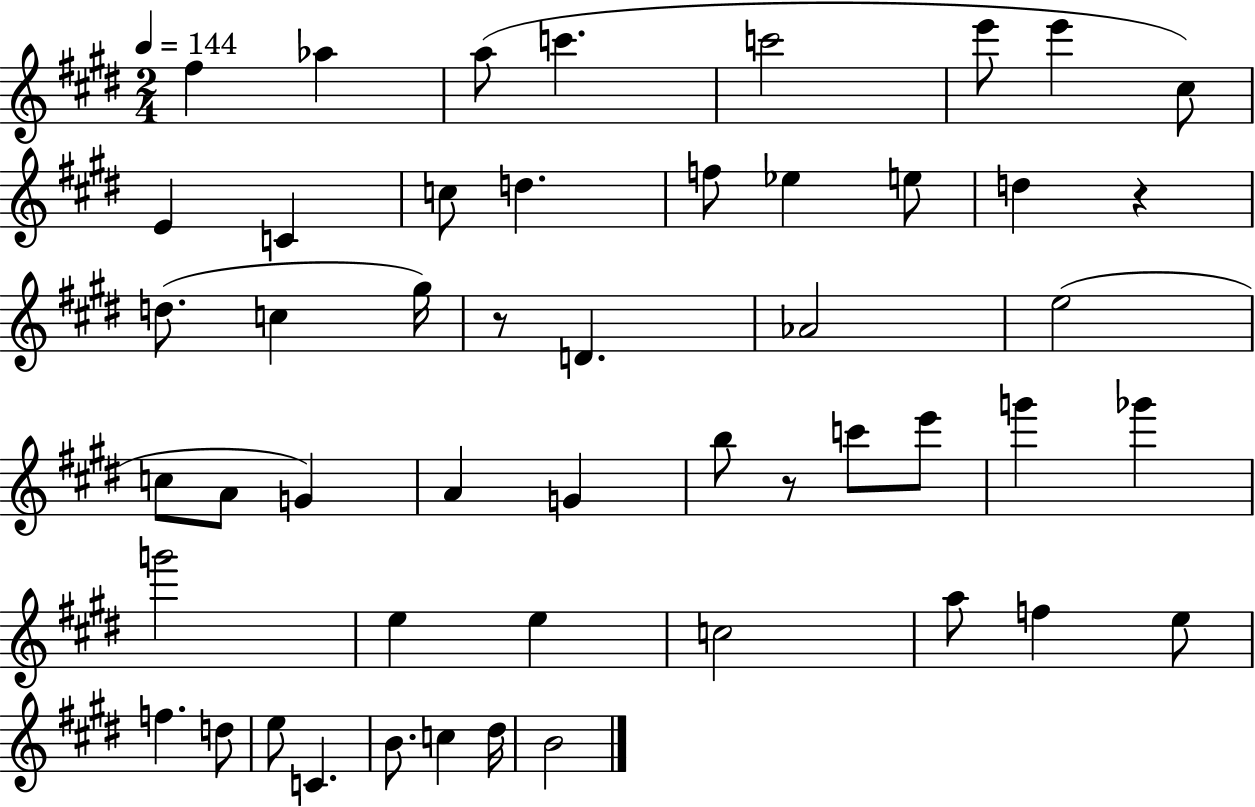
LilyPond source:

{
  \clef treble
  \numericTimeSignature
  \time 2/4
  \key e \major
  \tempo 4 = 144
  fis''4 aes''4 | a''8( c'''4. | c'''2 | e'''8 e'''4 cis''8) | \break e'4 c'4 | c''8 d''4. | f''8 ees''4 e''8 | d''4 r4 | \break d''8.( c''4 gis''16) | r8 d'4. | aes'2 | e''2( | \break c''8 a'8 g'4) | a'4 g'4 | b''8 r8 c'''8 e'''8 | g'''4 ges'''4 | \break g'''2 | e''4 e''4 | c''2 | a''8 f''4 e''8 | \break f''4. d''8 | e''8 c'4. | b'8. c''4 dis''16 | b'2 | \break \bar "|."
}